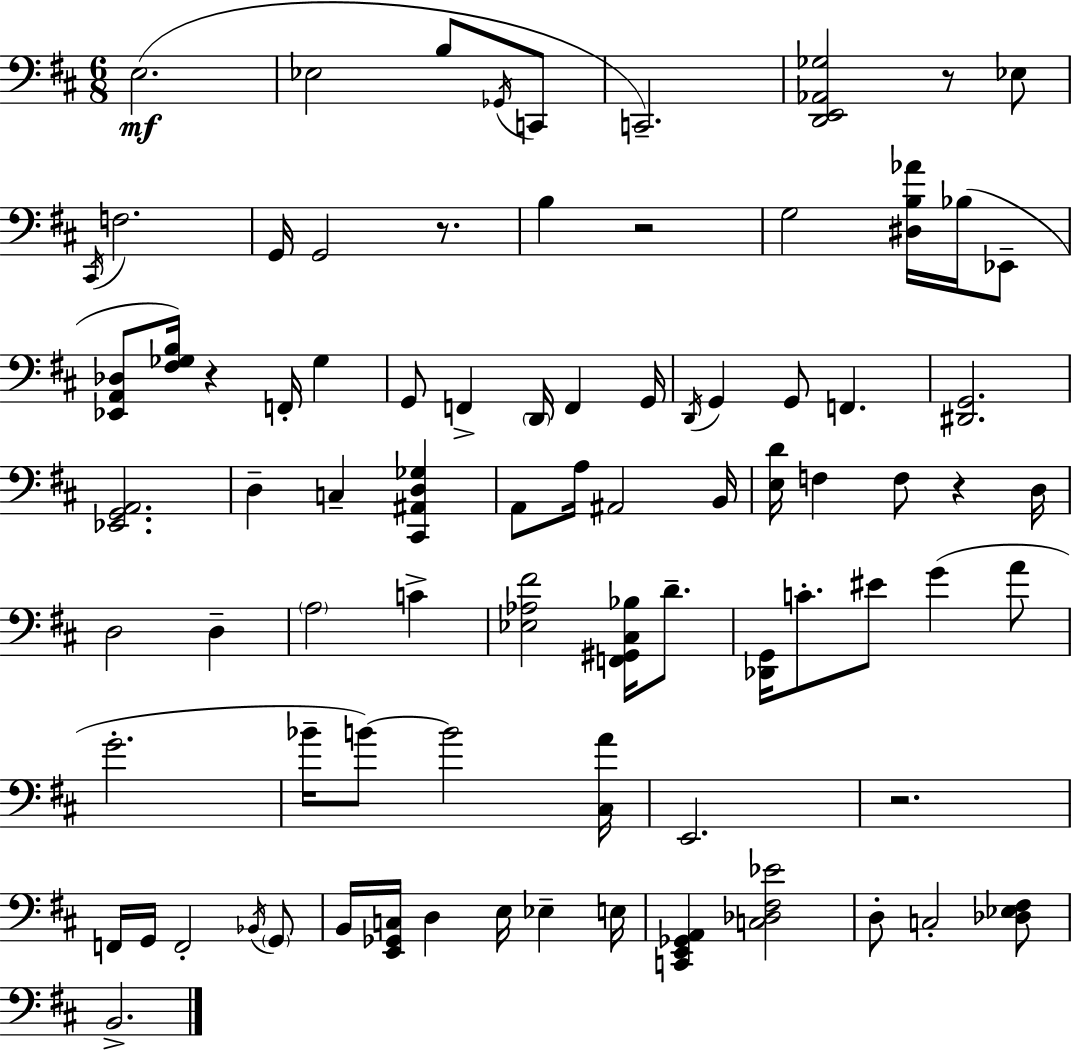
{
  \clef bass
  \numericTimeSignature
  \time 6/8
  \key d \major
  e2.(\mf | ees2 b8 \acciaccatura { ges,16 } c,8 | c,2.--) | <d, e, aes, ges>2 r8 ees8 | \break \acciaccatura { cis,16 } f2. | g,16 g,2 r8. | b4 r2 | g2 <dis b aes'>16 bes16( ees,8-- | \break <ees, a, des>8 <fis ges b>16) r4 f,16-. ges4 | g,8 f,4-> \parenthesize d,16 f,4 g,16 | \acciaccatura { d,16 } g,4 g,8 f,4. | <dis, g,>2. | \break <ees, g, a,>2. | d4-- c4-- <cis, ais, d ges>4 | a,8 a16 ais,2 b,16 | <e d'>16 f4 f8 r4 d16 | \break d2 d4-- | \parenthesize a2 c'4-> | <ees aes fis'>2 <f, gis, cis bes>16 d'8.-- | <des, g,>16 c'8.-. eis'8 g'4( a'8 | \break g'2.-. | bes'16-- b'8~) b'2 <cis a'>16 | e,2. | r2. | \break f,16 g,16 f,2-. \acciaccatura { bes,16 } \parenthesize g,8 | b,16 <e, ges, c>16 d4 e16 ees4-- e16 | <c, e, ges, a,>4 <c des fis ees'>2 | d8-. c2-. <des ees fis>8 | \break b,2.-> | \bar "|."
}